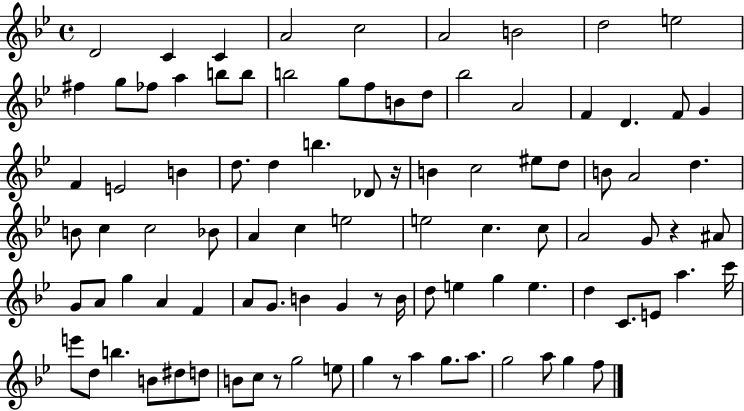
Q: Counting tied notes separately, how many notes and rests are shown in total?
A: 95